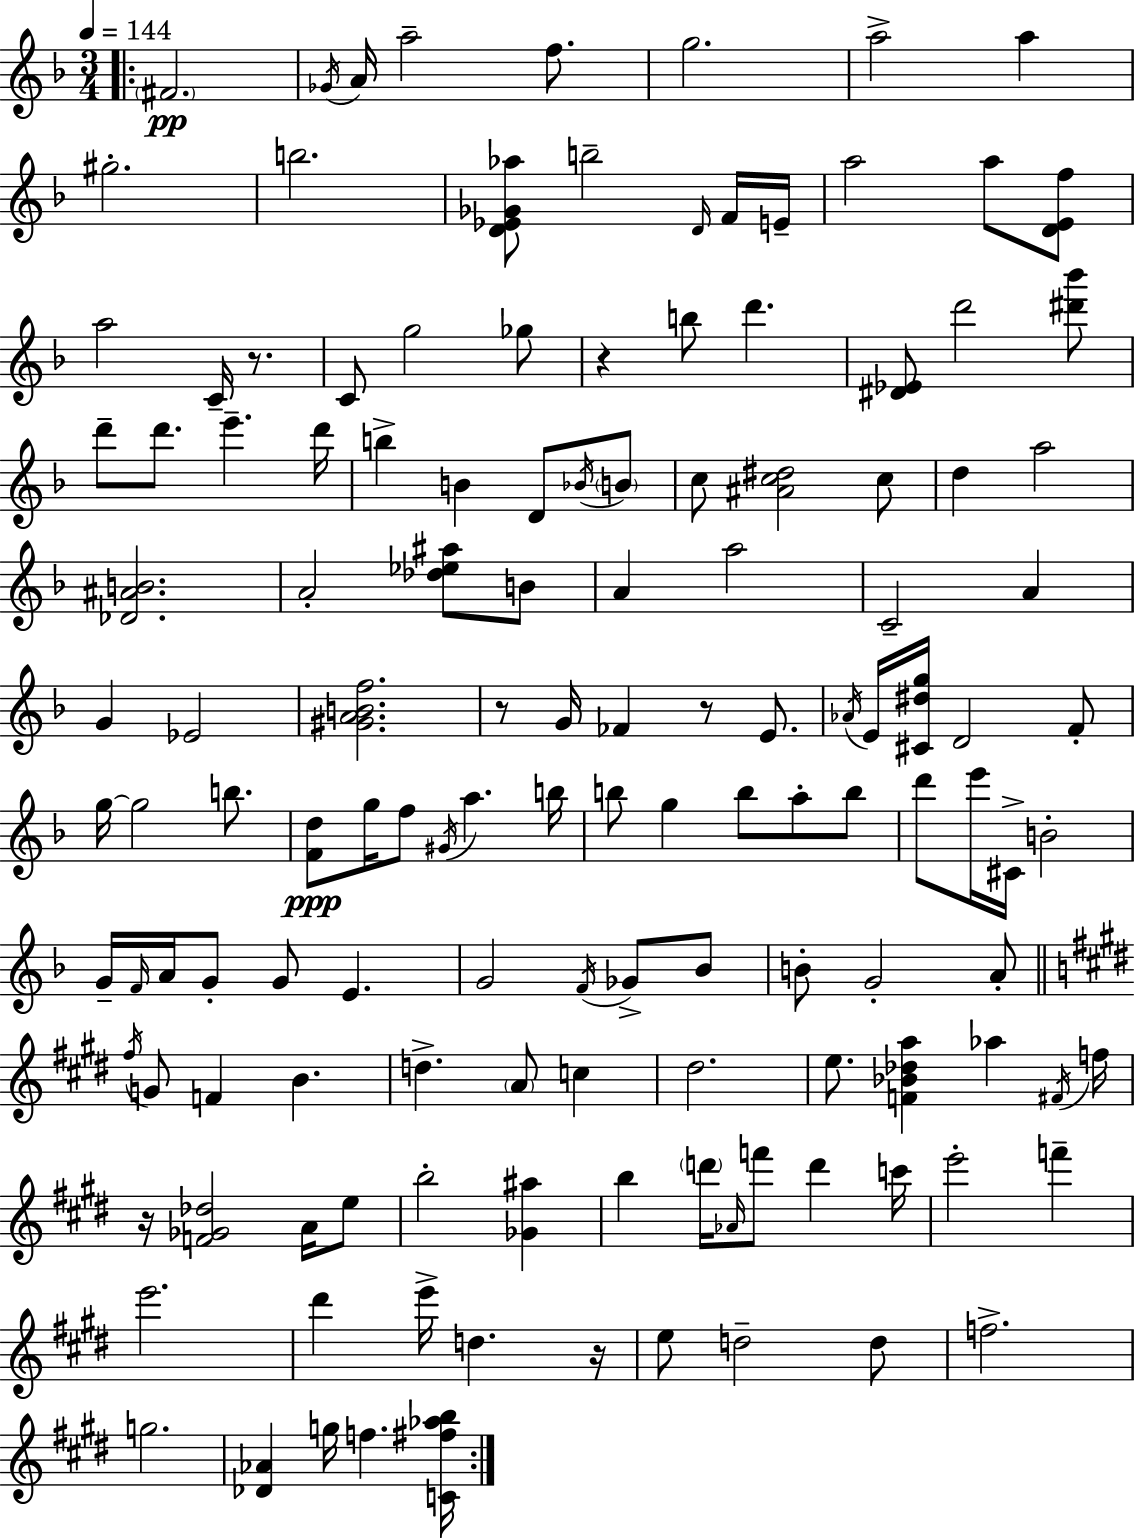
F#4/h. {Gb4/s} A4/s A5/h F5/e. G5/h. A5/h A5/q G#5/h. B5/h. [D4,Eb4,Gb4,Ab5]/e B5/h {D4/s} F4/s E4/s A5/h A5/e [D4,E4,F5]/e A5/h C4/s R/e. C4/e G5/h Gb5/e R/q B5/e D6/q. [D#4,Eb4]/e D6/h [D#6,Bb6]/e D6/e D6/e. E6/q. D6/s B5/q B4/q D4/e {Bb4/s} B4/e C5/e [A#4,C5,D#5]/h C5/e D5/q A5/h [Db4,A#4,B4]/h. A4/h [Db5,Eb5,A#5]/e B4/e A4/q A5/h C4/h A4/q G4/q Eb4/h [G#4,A4,B4,F5]/h. R/e G4/s Fb4/q R/e E4/e. {Ab4/s} E4/s [C#4,D#5,G5]/s D4/h F4/e G5/s G5/h B5/e. [F4,D5]/e G5/s F5/e {G#4/s} A5/q. B5/s B5/e G5/q B5/e A5/e B5/e D6/e E6/s C#4/s B4/h G4/s {F4/s} A4/s G4/e G4/e E4/q. G4/h {F4/s} Gb4/e Bb4/e B4/e G4/h A4/e {F#5/s} G4/e F4/q B4/q. D5/q. A4/e C5/q D#5/h. E5/e. [F4,Bb4,Db5,A5]/q Ab5/q {F#4/s} F5/s R/s [F4,Gb4,Db5]/h A4/s E5/e B5/h [Gb4,A#5]/q B5/q D6/s {Ab4/s} F6/e D6/q C6/s E6/h F6/q E6/h. D#6/q E6/s D5/q. R/s E5/e D5/h D5/e F5/h. G5/h. [Db4,Ab4]/q G5/s F5/q. [C4,F#5,Ab5,B5]/s